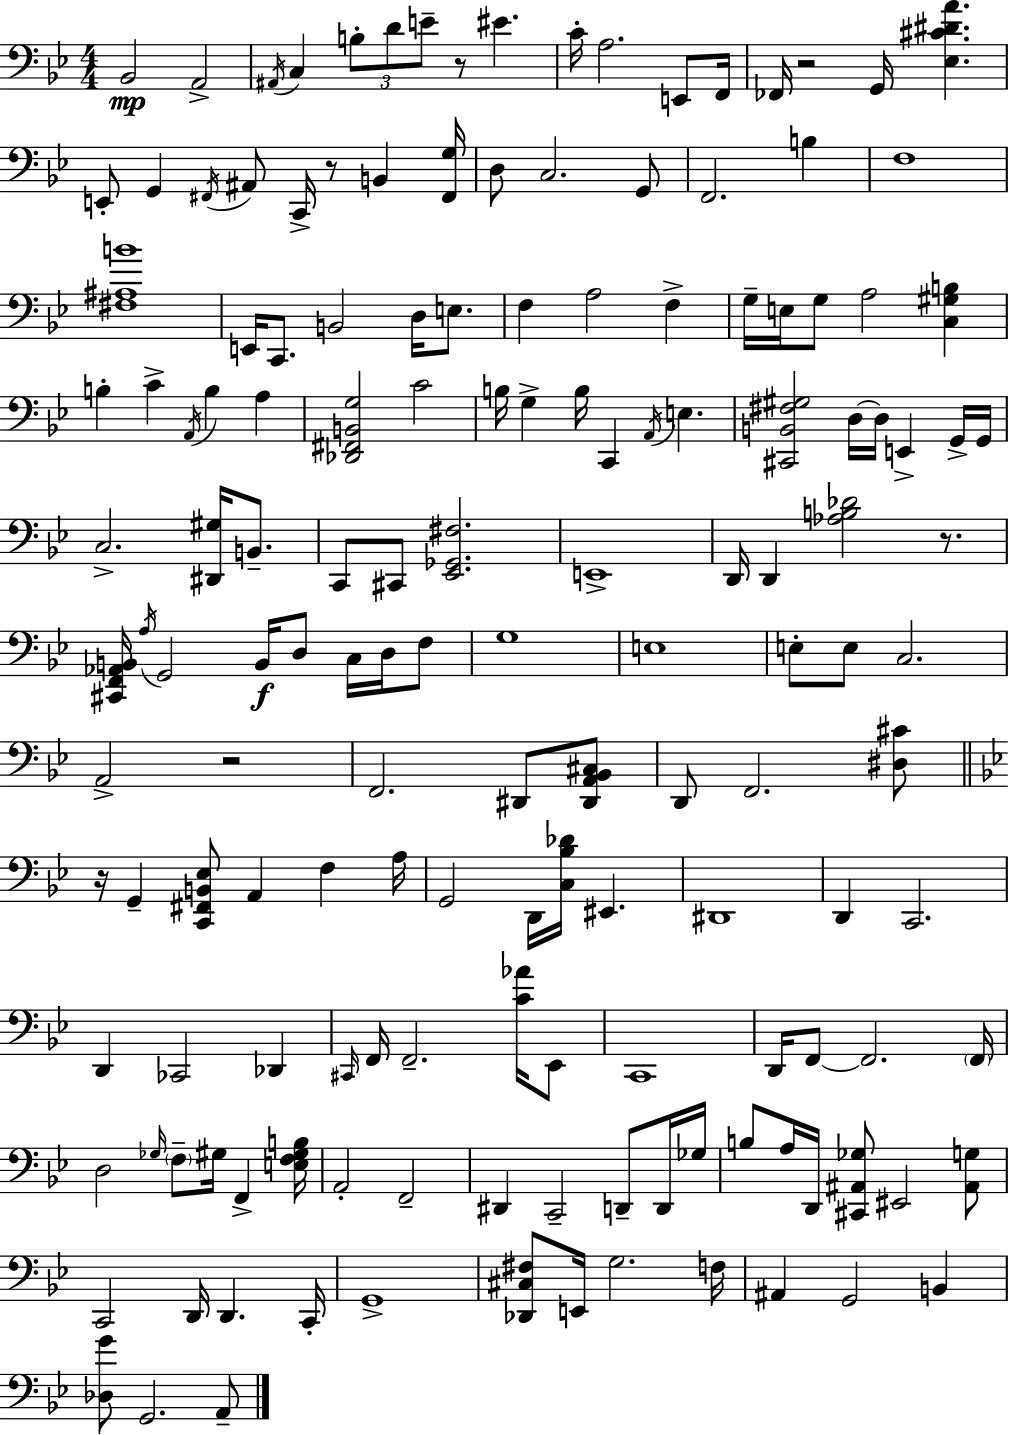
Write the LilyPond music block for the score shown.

{
  \clef bass
  \numericTimeSignature
  \time 4/4
  \key g \minor
  bes,2\mp a,2-> | \acciaccatura { ais,16 } c4 \tuplet 3/2 { b8-. d'8 e'8-- } r8 eis'4. | c'16-. a2. e,8 f,16 | fes,16 r2 g,16 <ees cis' dis' a'>4. | \break e,8-. g,4 \acciaccatura { fis,16 } ais,8 c,16-> r8 b,4 <fis, g>16 | d8 c2. g,8 | f,2. b4 | f1 | \break <fis ais b'>1 | e,16 c,8. b,2 d16 e8. | f4 a2 f4-> | g16-- e16 g8 a2 <c gis b>4 | \break b4-. c'4-> \acciaccatura { a,16 } b4 a4 | <des, fis, b, g>2 c'2 | b16 g4-> b16 c,4 \acciaccatura { a,16 } e4. | <cis, b, fis gis>2 d16~ d16 e,4-> g,16-> g,16 | \break c2.-> <dis, gis>16 b,8.-- | c,8 cis,8 <ees, ges, fis>2. | e,1-> | d,16 d,4 <aes b des'>2 r8. | \break <cis, f, aes, b,>16 \acciaccatura { a16 } g,2 b,16\f d8 c16 d16 f8 | g1 | e1 | e8-. e8 c2. | \break a,2-> r2 | f,2. dis,8 <dis, a, bes, cis>8 | d,8 f,2. <dis cis'>8 | \bar "||" \break \key bes \major r16 g,4-- <c, fis, b, ees>8 a,4 f4 a16 | g,2 d,16 <c bes des'>16 eis,4. | dis,1 | d,4 c,2. | \break d,4 ces,2 des,4 | \grace { cis,16 } f,16 f,2.-- <c' aes'>16 ees,8 | c,1 | d,16 f,8~ f,2. \parenthesize f,16 | \break d2 \grace { ges16 } \parenthesize f8-- gis16 f,4-> <e f gis b>16 | a,2-. f,2-- | dis,4 c,2-- d,8-- d,16 ges16 | b8 a16 d,16 <cis, ais, ges>8 eis,2 <ais, g>8 | \break c,2 d,16 d,4. c,16-. | g,1-> | <des, cis fis>8 e,16 g2. f16 | ais,4 g,2 b,4 | \break <des g'>8 g,2. a,8-- | \bar "|."
}